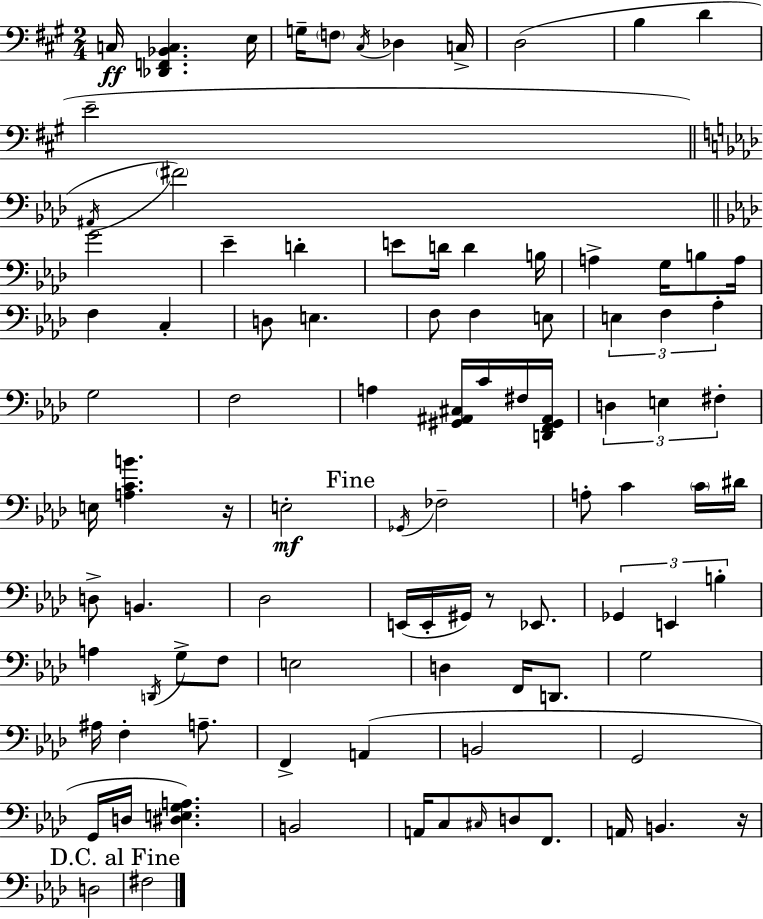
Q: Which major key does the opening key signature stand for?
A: A major